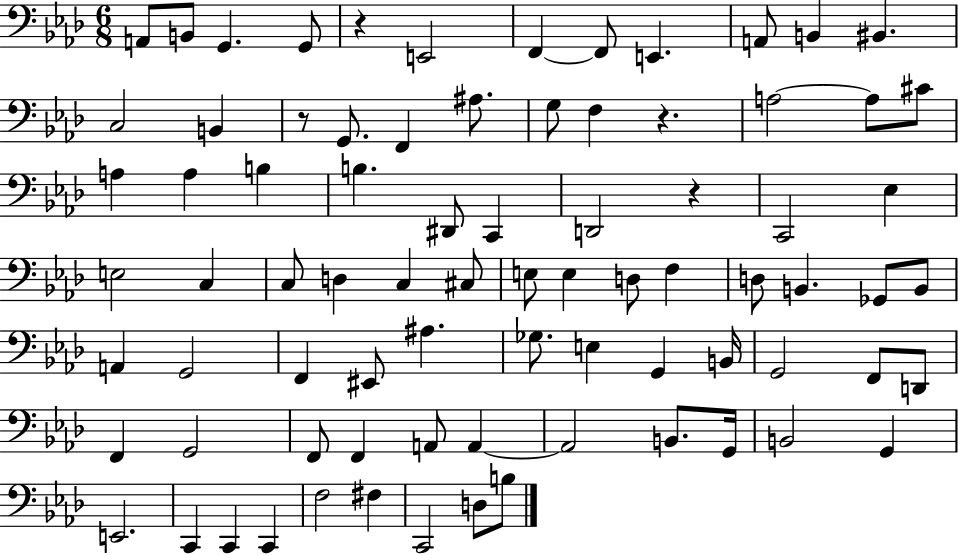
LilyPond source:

{
  \clef bass
  \numericTimeSignature
  \time 6/8
  \key aes \major
  a,8 b,8 g,4. g,8 | r4 e,2 | f,4~ f,8 e,4. | a,8 b,4 bis,4. | \break c2 b,4 | r8 g,8. f,4 ais8. | g8 f4 r4. | a2~ a8 cis'8 | \break a4 a4 b4 | b4. dis,8 c,4 | d,2 r4 | c,2 ees4 | \break e2 c4 | c8 d4 c4 cis8 | e8 e4 d8 f4 | d8 b,4. ges,8 b,8 | \break a,4 g,2 | f,4 eis,8 ais4. | ges8. e4 g,4 b,16 | g,2 f,8 d,8 | \break f,4 g,2 | f,8 f,4 a,8 a,4~ | a,2 b,8. g,16 | b,2 g,4 | \break e,2. | c,4 c,4 c,4 | f2 fis4 | c,2 d8 b8 | \break \bar "|."
}